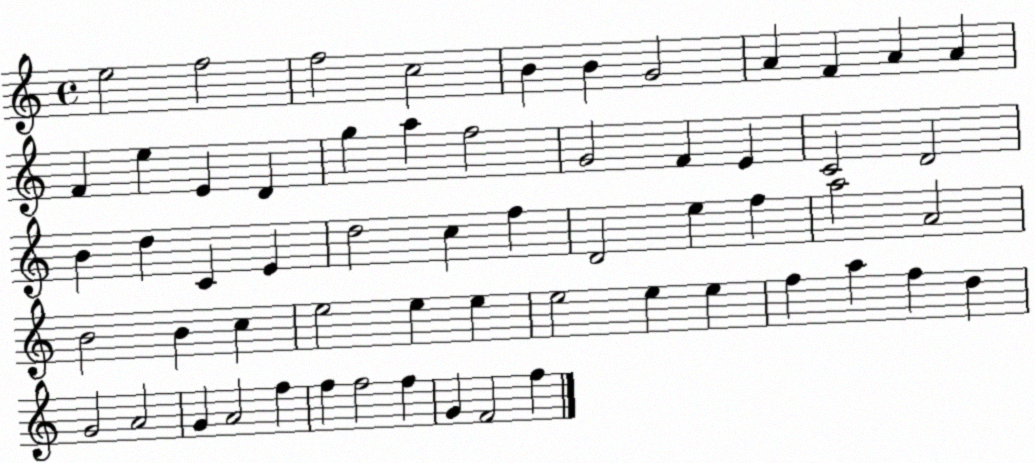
X:1
T:
M:C
L:1/8
K:C
e4 f4 | f4 c4 | B2 B2 G4 | A2 F2 A2 A2 |
F2 e2 E2 D2 | g2 a2 f4 | G4 F2 E2 | C4 D4 |
B2 d2 C2 E2 | d4 c2 f2 | D4 e2 f2 | a4 A4 |
B4 B2 c2 | e4 e2 e2 | e4 e2 e2 | f2 a2 f2 d2 |
G4 A4 | G2 A4 f2 | f2 f4 f2 | G2 F4 f2 |]